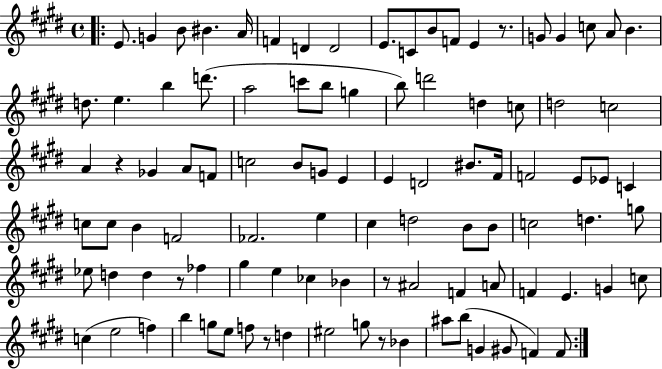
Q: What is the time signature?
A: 4/4